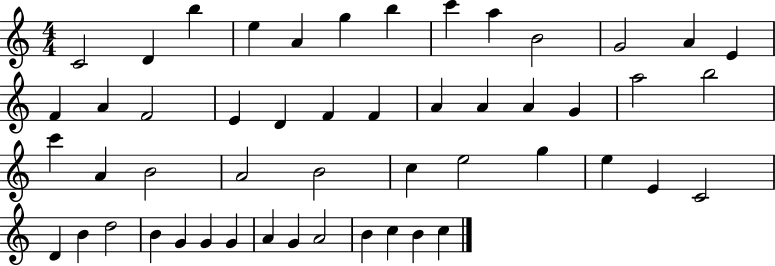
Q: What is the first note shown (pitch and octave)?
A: C4